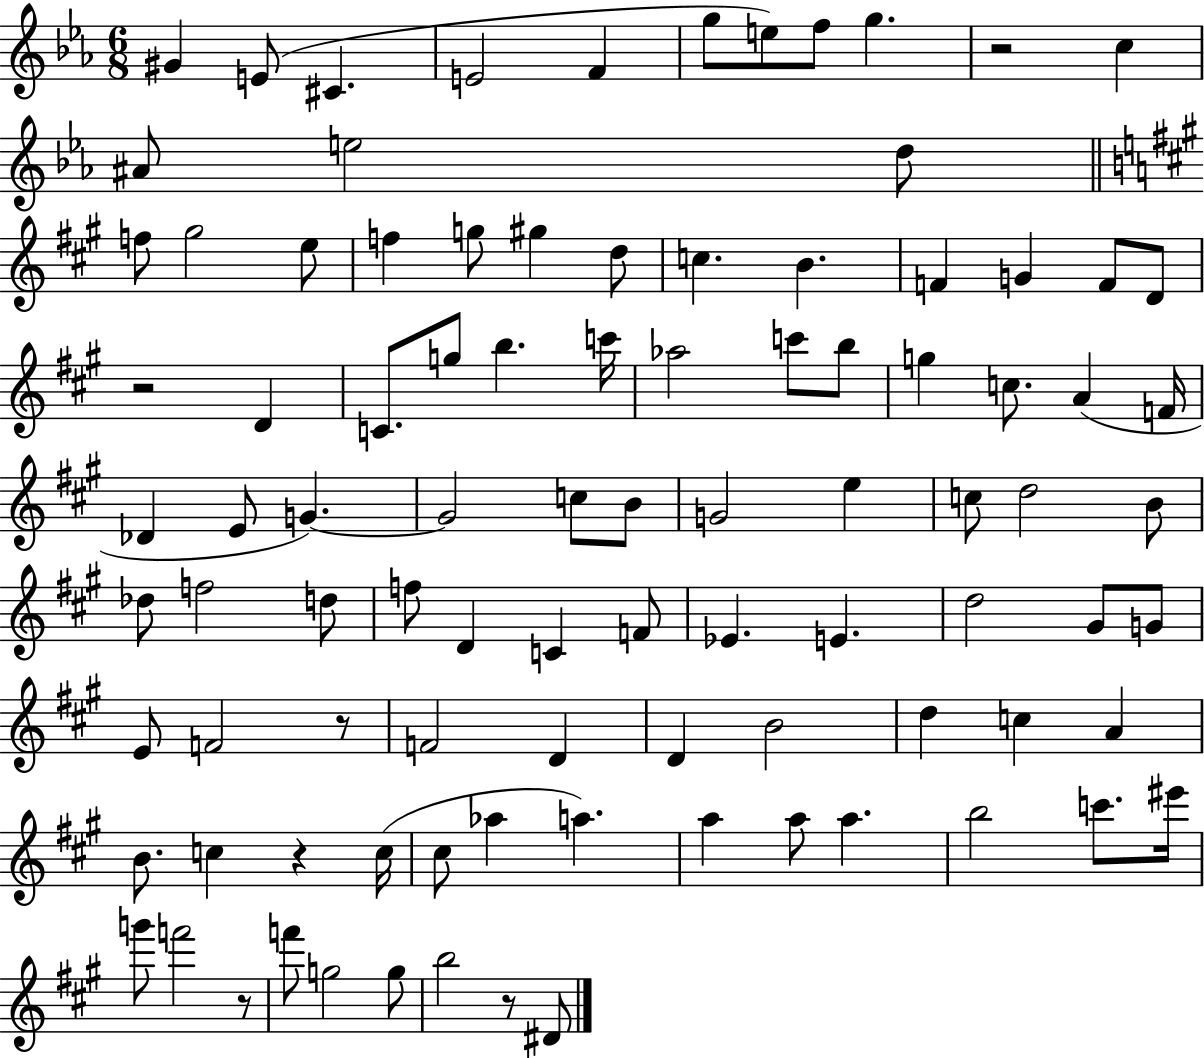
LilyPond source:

{
  \clef treble
  \numericTimeSignature
  \time 6/8
  \key ees \major
  gis'4 e'8( cis'4. | e'2 f'4 | g''8 e''8) f''8 g''4. | r2 c''4 | \break ais'8 e''2 d''8 | \bar "||" \break \key a \major f''8 gis''2 e''8 | f''4 g''8 gis''4 d''8 | c''4. b'4. | f'4 g'4 f'8 d'8 | \break r2 d'4 | c'8. g''8 b''4. c'''16 | aes''2 c'''8 b''8 | g''4 c''8. a'4( f'16 | \break des'4 e'8 g'4.~) | g'2 c''8 b'8 | g'2 e''4 | c''8 d''2 b'8 | \break des''8 f''2 d''8 | f''8 d'4 c'4 f'8 | ees'4. e'4. | d''2 gis'8 g'8 | \break e'8 f'2 r8 | f'2 d'4 | d'4 b'2 | d''4 c''4 a'4 | \break b'8. c''4 r4 c''16( | cis''8 aes''4 a''4.) | a''4 a''8 a''4. | b''2 c'''8. eis'''16 | \break g'''8 f'''2 r8 | f'''8 g''2 g''8 | b''2 r8 dis'8 | \bar "|."
}